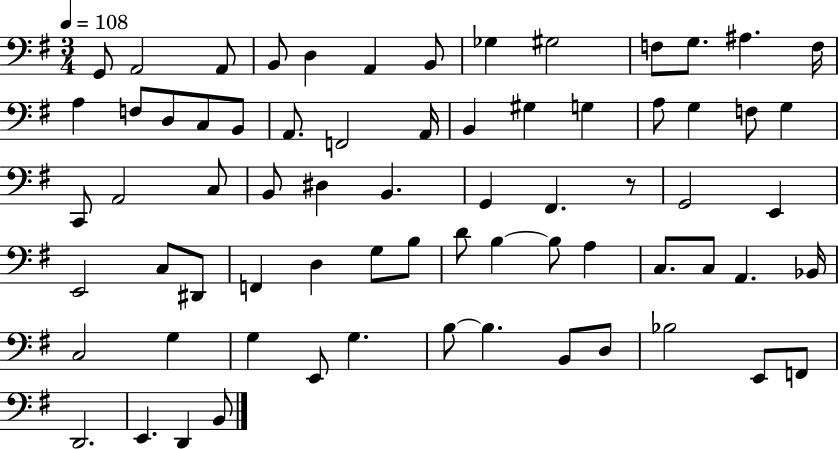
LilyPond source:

{
  \clef bass
  \numericTimeSignature
  \time 3/4
  \key g \major
  \tempo 4 = 108
  g,8 a,2 a,8 | b,8 d4 a,4 b,8 | ges4 gis2 | f8 g8. ais4. f16 | \break a4 f8 d8 c8 b,8 | a,8. f,2 a,16 | b,4 gis4 g4 | a8 g4 f8 g4 | \break c,8 a,2 c8 | b,8 dis4 b,4. | g,4 fis,4. r8 | g,2 e,4 | \break e,2 c8 dis,8 | f,4 d4 g8 b8 | d'8 b4~ b8 a4 | c8. c8 a,4. bes,16 | \break c2 g4 | g4 e,8 g4. | b8~ b4. b,8 d8 | bes2 e,8 f,8 | \break d,2. | e,4. d,4 b,8 | \bar "|."
}